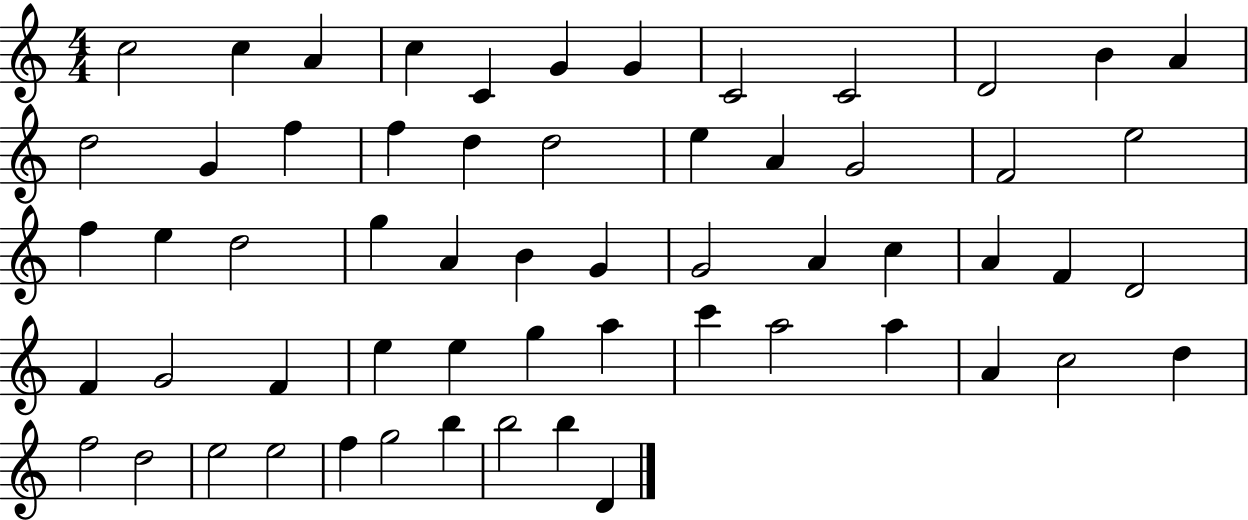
C5/h C5/q A4/q C5/q C4/q G4/q G4/q C4/h C4/h D4/h B4/q A4/q D5/h G4/q F5/q F5/q D5/q D5/h E5/q A4/q G4/h F4/h E5/h F5/q E5/q D5/h G5/q A4/q B4/q G4/q G4/h A4/q C5/q A4/q F4/q D4/h F4/q G4/h F4/q E5/q E5/q G5/q A5/q C6/q A5/h A5/q A4/q C5/h D5/q F5/h D5/h E5/h E5/h F5/q G5/h B5/q B5/h B5/q D4/q